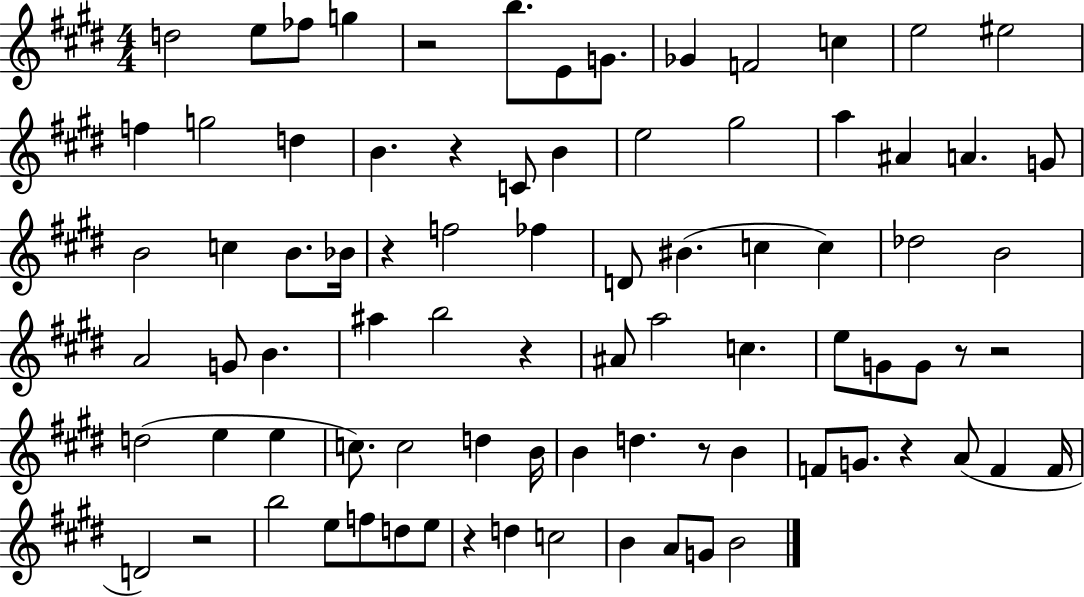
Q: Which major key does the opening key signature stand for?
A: E major